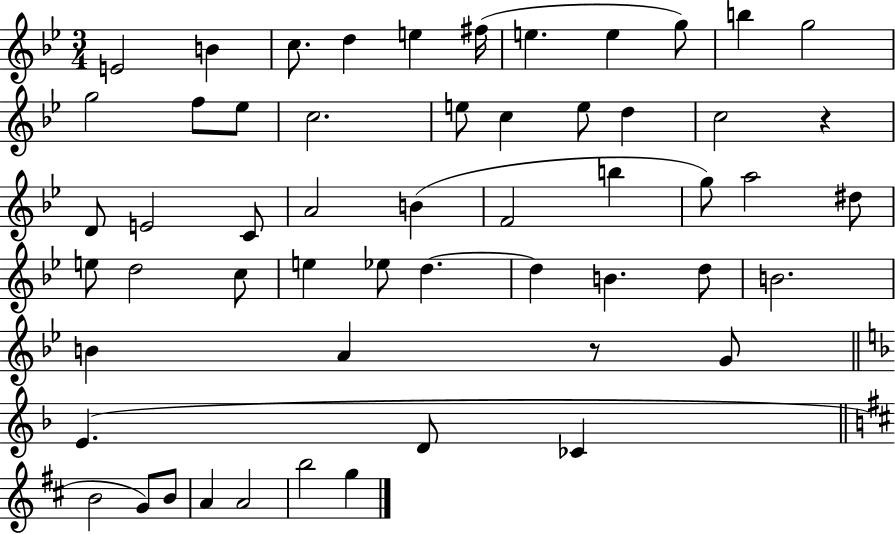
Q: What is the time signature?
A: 3/4